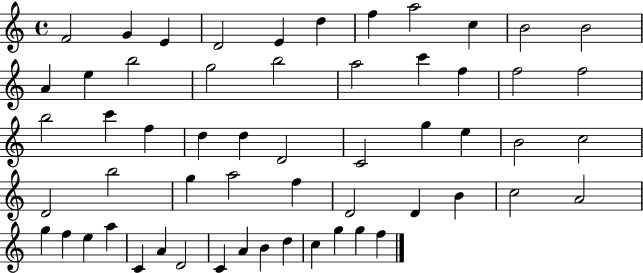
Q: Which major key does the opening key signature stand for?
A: C major